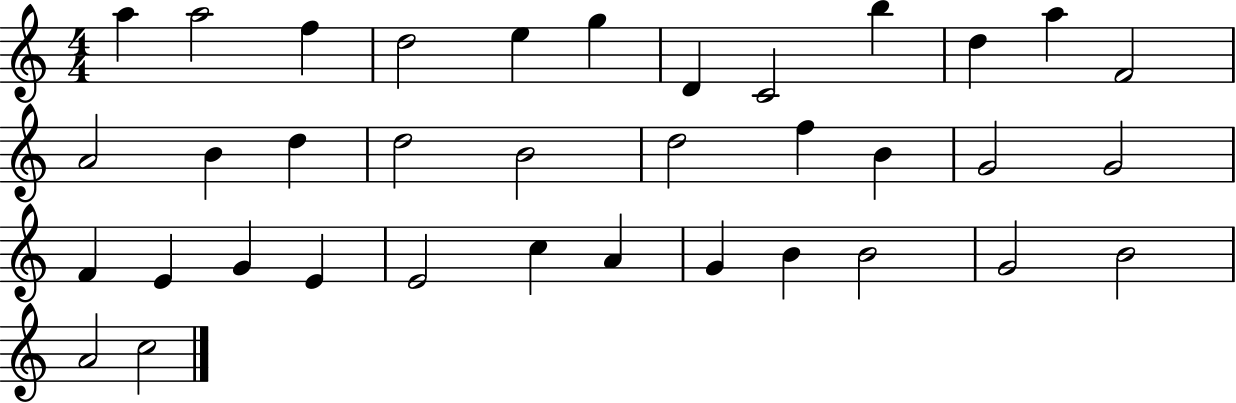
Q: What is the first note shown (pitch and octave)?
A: A5